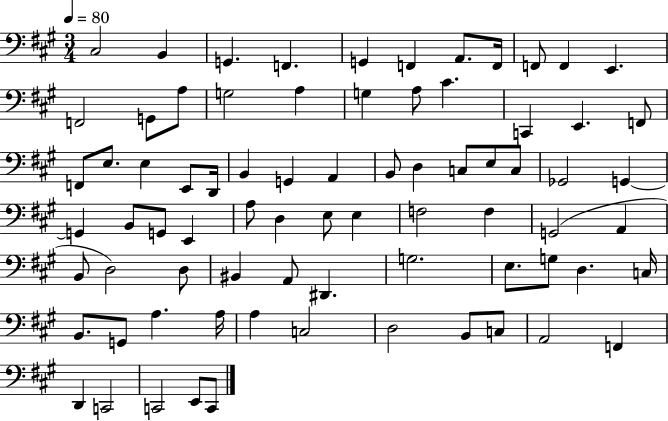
{
  \clef bass
  \numericTimeSignature
  \time 3/4
  \key a \major
  \tempo 4 = 80
  cis2 b,4 | g,4. f,4. | g,4 f,4 a,8. f,16 | f,8 f,4 e,4. | \break f,2 g,8 a8 | g2 a4 | g4 a8 cis'4. | c,4 e,4. f,8 | \break f,8 e8. e4 e,8 d,16 | b,4 g,4 a,4 | b,8 d4 c8 e8 c8 | ges,2 g,4~ | \break g,4 b,8 g,8 e,4 | a8 d4 e8 e4 | f2 f4 | g,2( a,4 | \break b,8 d2) d8 | bis,4 a,8 dis,4. | g2. | e8. g8 d4. c16 | \break b,8. g,8 a4. a16 | a4 c2 | d2 b,8 c8 | a,2 f,4 | \break d,4 c,2 | c,2 e,8 c,8 | \bar "|."
}